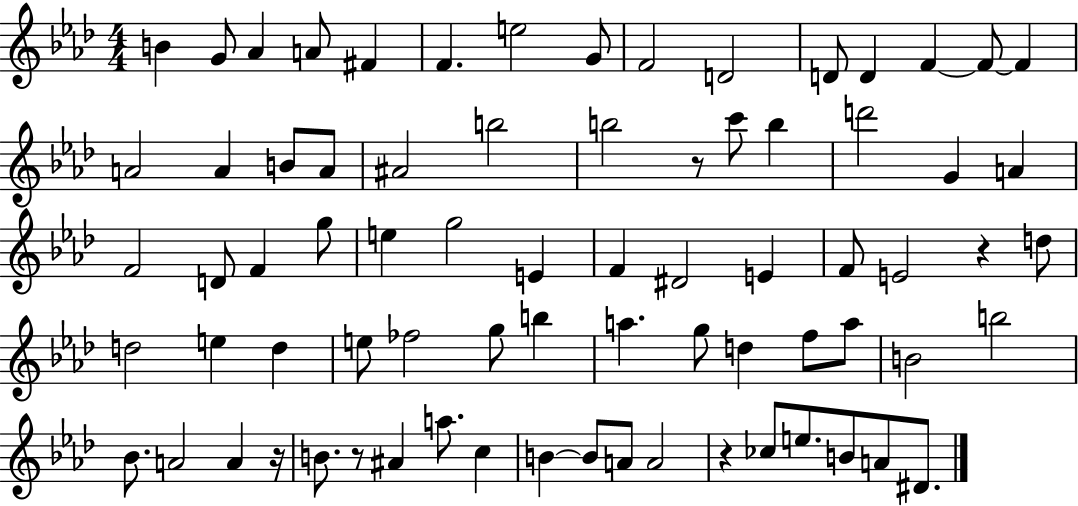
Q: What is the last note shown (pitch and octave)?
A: D#4